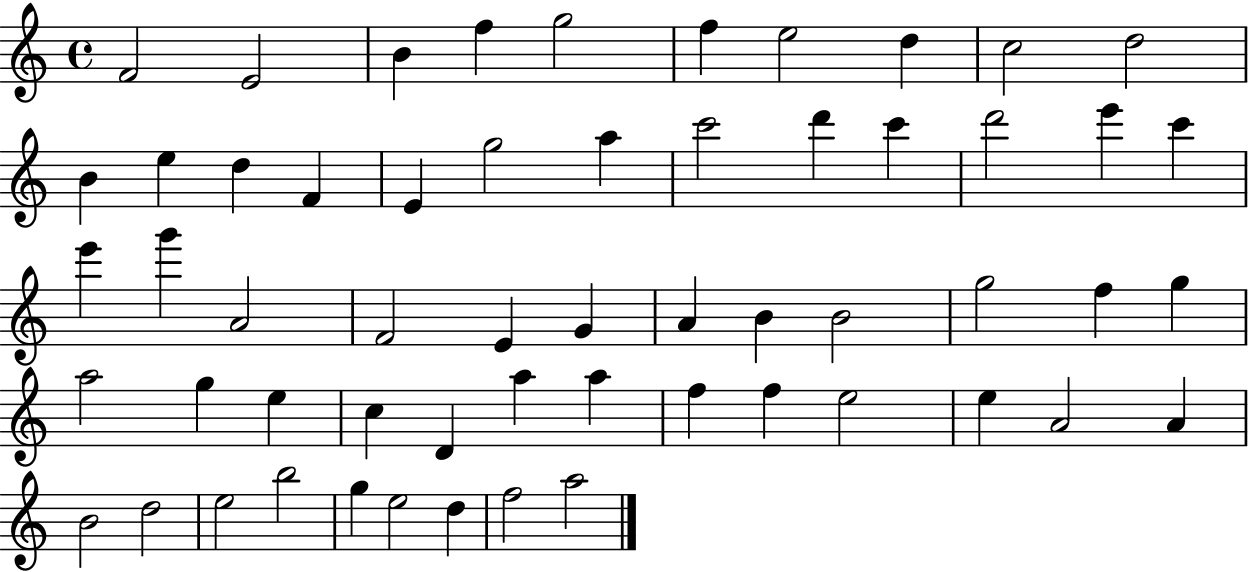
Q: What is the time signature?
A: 4/4